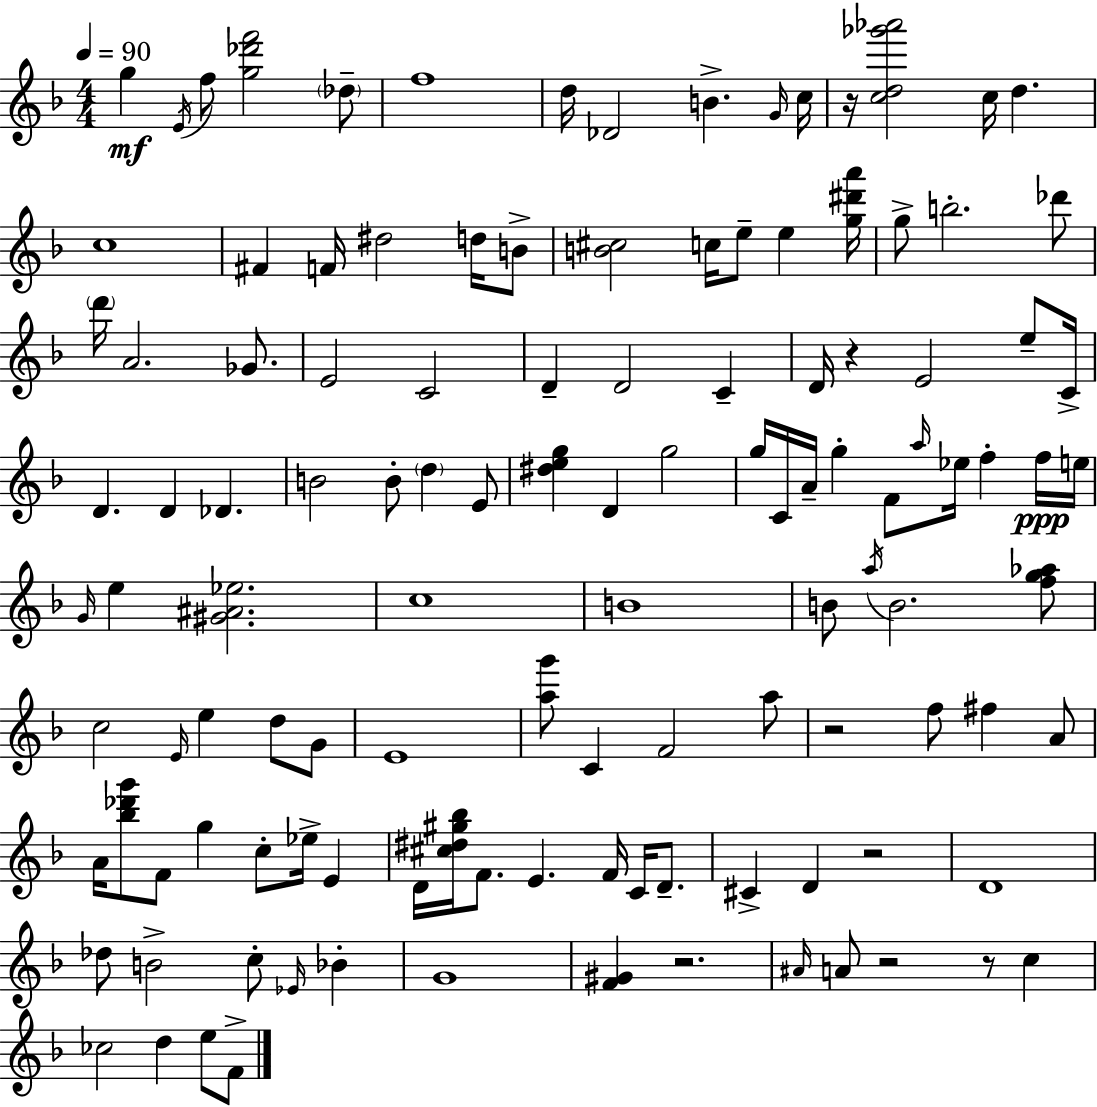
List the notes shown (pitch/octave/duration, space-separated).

G5/q {E4/s} F5/e [G5,Db6,F6]/h Db5/e F5/w D5/s Db4/h B4/q. {G4/s} C5/s R/s [C5,D5,Gb6,Ab6]/h C5/s D5/q. C5/w F#4/q F4/s D#5/h D5/s B4/e [B4,C#5]/h C5/s E5/e E5/q [G5,D#6,A6]/s G5/e B5/h. Db6/e D6/s A4/h. Gb4/e. E4/h C4/h D4/q D4/h C4/q D4/s R/q E4/h E5/e C4/s D4/q. D4/q Db4/q. B4/h B4/e D5/q E4/e [D#5,E5,G5]/q D4/q G5/h G5/s C4/s A4/s G5/q F4/e {A5/s} Eb5/s F5/q F5/s E5/s {G4/s} E5/q [G#4,A#4,Eb5]/h. C5/w B4/w B4/e {A5/s} B4/h. [F5,G5,Ab5]/e C5/h {E4/s} E5/q D5/e G4/e E4/w [A5,G6]/e C4/q F4/h A5/e R/h F5/e F#5/q A4/e A4/s [Bb5,Db6,G6]/e F4/e G5/q C5/e Eb5/s E4/q D4/s [C#5,D#5,G#5,Bb5]/s F4/e. E4/q. F4/s C4/s D4/e. C#4/q D4/q R/h D4/w Db5/e B4/h C5/e {Eb4/s} Bb4/q G4/w [F4,G#4]/q R/h. {A#4/s} A4/e R/h R/e C5/q Cb5/h D5/q E5/e F4/e